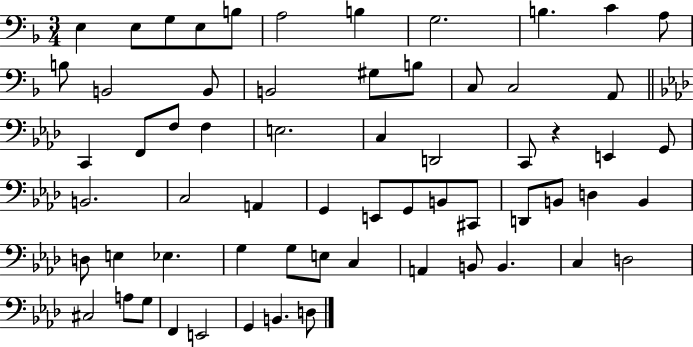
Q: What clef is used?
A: bass